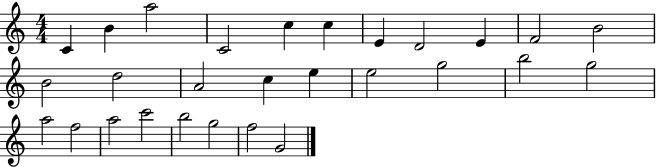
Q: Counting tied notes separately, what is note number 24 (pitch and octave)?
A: C6